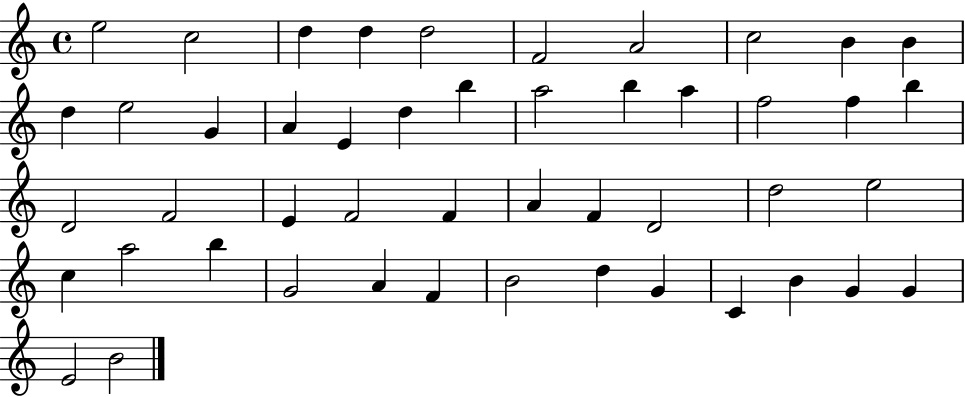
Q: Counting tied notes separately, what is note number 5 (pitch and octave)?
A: D5